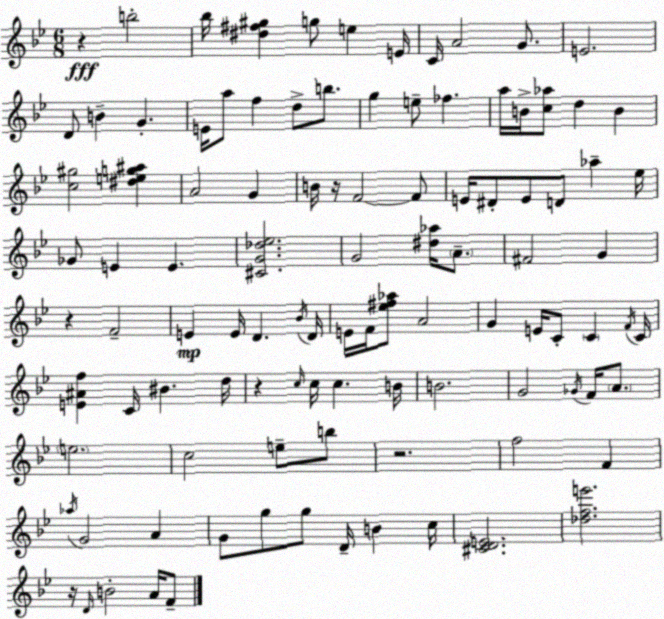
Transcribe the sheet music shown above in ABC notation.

X:1
T:
M:6/8
L:1/8
K:Bb
!fff!z2 .=b4 | b/2 [^d^f^g]2 =g =e2 =E/2 | C/2 A4 G3/2 | =E6 |
D !tenuto!=B2 .G3 | =E/2 a f2 !accent!d =b3/2 | g2 !tenuto!=e _f3 | a/2 !accent!=B/2 [c_a] d2 =B2 |
[c^g]4 [^d=e=g^a]2 | A4 G2 | =B/2 z/2 F4- F | =E/2 .^D =E =D !tenuto!_a2 _e/2 |
_G =E2 =E3 | [^CG_de]6 | G4 [^d_a]/2 !tenuto!=A3/2 | ^F4 G2 |
z2 !tenuto!F4 | !mp!=E2 =E/2 D3 {/B/2} D/2 | =E/2 F/2 [_e^f_a] =A4 | G2 =E/2 .C C2 {/F/2} C/2 |
[=E^Af]2 C/2 ^B3 d/2 | z2 {c/2} c/2 c3 =B/2 | =B6 | G4 {/_G/2} F/2 A3/2 |
=e6 | c4 !tenuto!=e =b | z6 | f4 F2 |
{/_a/2} G4 =A2 | G g g !tenuto!D/2 =B2 c/2 | [^CD=E]6 | [_df=e']6 |
z/2 {D/2} .=B4 A/2 !tenuto!F |]